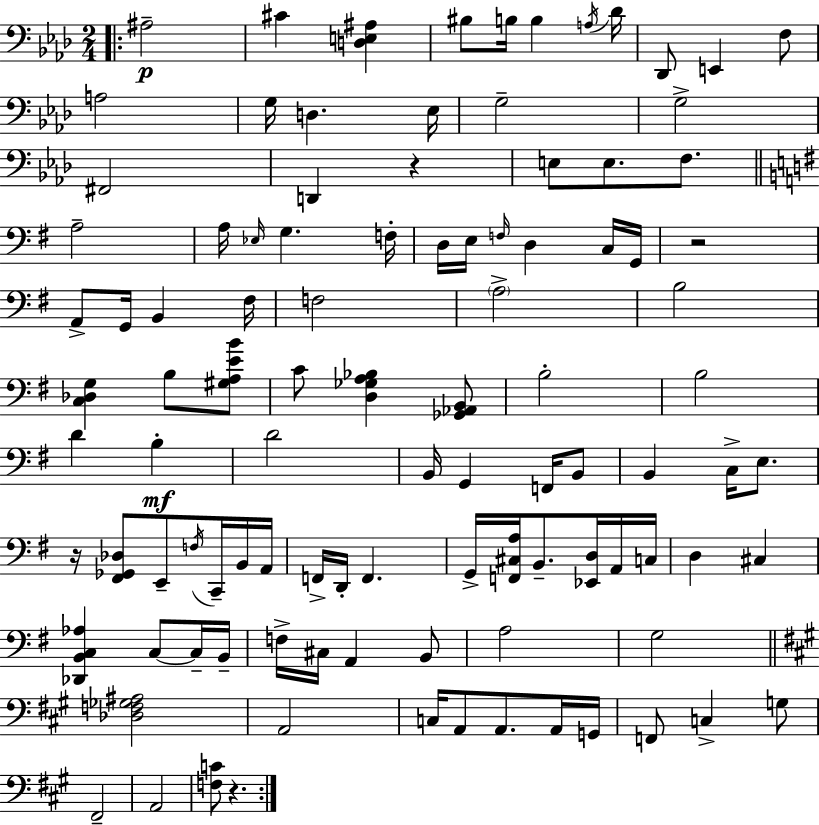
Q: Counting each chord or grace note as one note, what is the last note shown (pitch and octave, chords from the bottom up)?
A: [F3,C4]